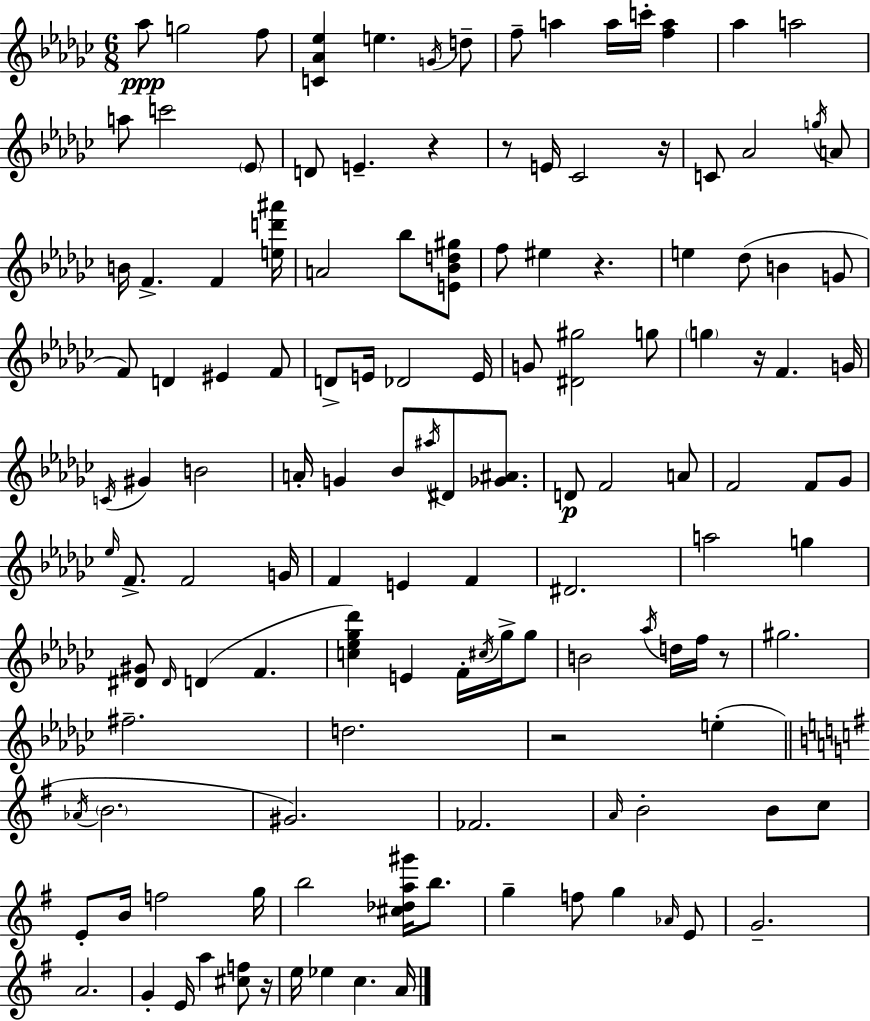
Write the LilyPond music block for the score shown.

{
  \clef treble
  \numericTimeSignature
  \time 6/8
  \key ees \minor
  aes''8\ppp g''2 f''8 | <c' aes' ees''>4 e''4. \acciaccatura { g'16 } d''8-- | f''8-- a''4 a''16 c'''16-. <f'' a''>4 | aes''4 a''2 | \break a''8 c'''2 \parenthesize ees'8 | d'8 e'4.-- r4 | r8 e'16 ces'2 r16 | c'8 aes'2 \acciaccatura { g''16 } a'8 | \break b'16 f'4.-> f'4 <e'' d''' ais'''>16 | a'2 bes''8 <e' bes' d'' gis''>8 | f''8 eis''4 r4. | e''4 des''8( b'4 g'8 | \break f'8) d'4 eis'4 f'8 | d'8-> e'16 des'2 e'16 | g'8 <dis' gis''>2 g''8 | \parenthesize g''4 r16 f'4. g'16 | \break \acciaccatura { c'16 } gis'4 b'2 | a'16-. g'4 bes'8 \acciaccatura { ais''16 } dis'8 <ges' ais'>8. | d'8\p f'2 a'8 | f'2 f'8 ges'8 | \break \grace { ees''16 } f'8.-> f'2 g'16 | f'4 e'4 f'4 | dis'2. | a''2 g''4 | \break <dis' gis'>8 \grace { dis'16 } d'4( f'4. | <c'' ees'' ges'' des'''>4) e'4 f'16-. \acciaccatura { cis''16 } ges''16-> ges''8 | b'2 \acciaccatura { aes''16 } d''16 f''16 r8 | gis''2. | \break fis''2.-- | d''2. | r2 e''4-.( | \bar "||" \break \key e \minor \acciaccatura { aes'16 } \parenthesize b'2. | gis'2.) | fes'2. | \grace { a'16 } b'2-. b'8 c''8 | \break e'8-. b'16 f''2 g''16 | b''2 <cis'' des'' a'' gis'''>16 b''8. | g''4-- f''8 g''4 \grace { aes'16 } e'8 | g'2.-- | \break a'2. | g'4-. e'16 a''4 <cis'' f''>8 r16 | e''16 ees''4 c''4. a'16 | \bar "|."
}